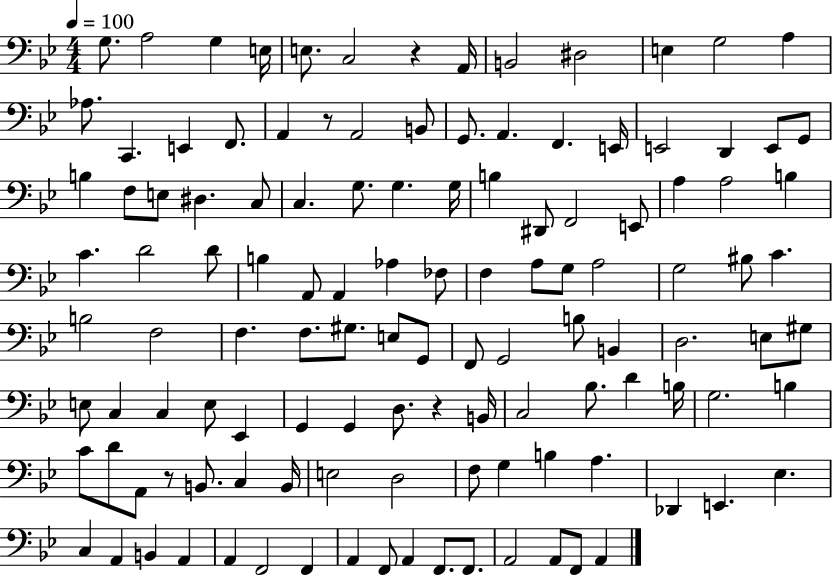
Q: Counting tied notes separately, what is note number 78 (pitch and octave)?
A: G2